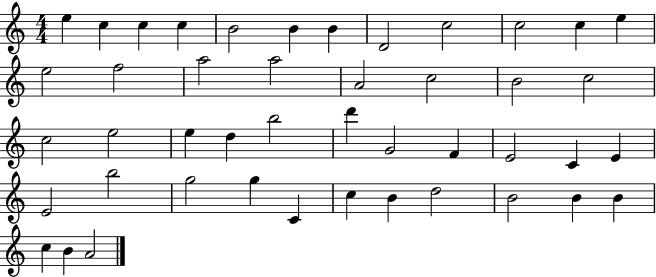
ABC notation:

X:1
T:
M:4/4
L:1/8
K:C
e2 c2 c2 c2 | B4 B2 B2 | D4 c4 | c4 c2 e2 |
e4 f4 | a4 a4 | A4 c4 | B4 c4 |
c4 e4 | e2 d2 b4 | d'2 G4 F2 | E4 C2 E2 |
E4 b4 | g4 g2 C2 | c2 B2 d4 | B4 B2 B2 |
c2 B2 A4 |]